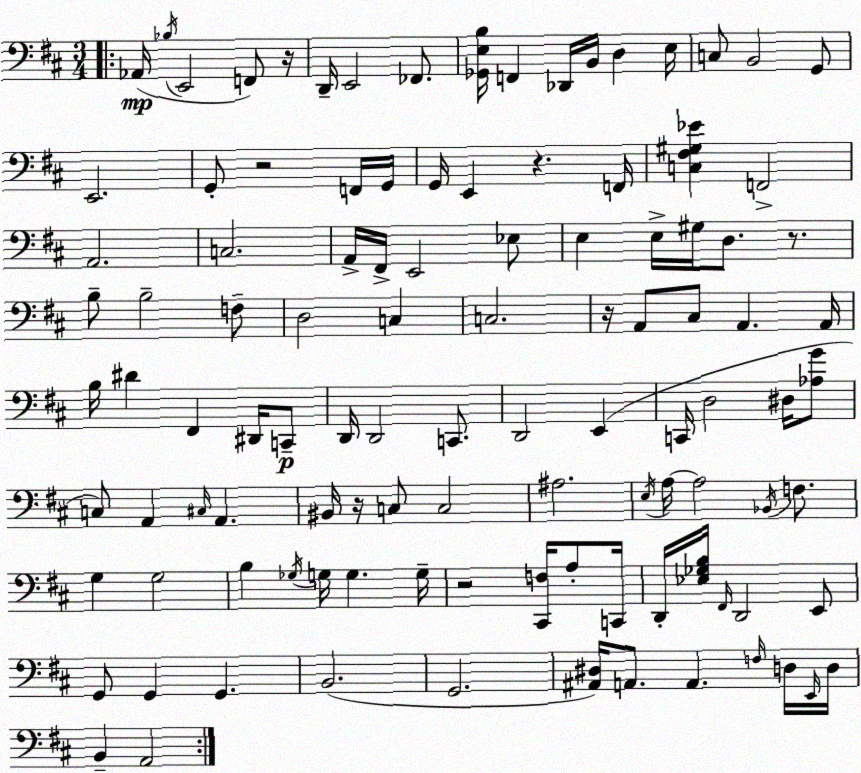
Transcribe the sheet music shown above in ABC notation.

X:1
T:
M:3/4
L:1/8
K:D clef=bass
|: (!mp!_A,,/2 {/_B,/2} E,,4 =F,,) z/2 | !tenuto!D,,/2 E,,4 _F,,3/2 | [_G,,E,B,]/2 =F,,2 _D,,/2 B,,/2 =D,2 E,/2 | =C, B,,4 G,, |
E,,6 | .G,, z4 =F,,/2 G,,/2 | G,,/2 E,,2 z3 =F,,/2 | [=C,F,^G,_E]2 !accent!=F,,4 |
A,,6 | =C,6 | !accent!A,,/2 !accent!F,,/2 E,,4 _E, | E,2 !accent!E,/2 ^G,/2 D,3/2 z3/2 |
!tenuto!B, !tenuto!B,4 !tenuto!=F, | D,4 =C,2 | =C,6 | z/2 A,, C, A,,3 A,,/2 |
B,/2 ^D2 F,,2 ^D,,/2 !p!!tenuto!=C,, | D,,/2 D,,4 =C,,3/2 | D,,4 (E,,2 | =C,,/2 D,4 ^D,/2 [_A,G] |
=C,) A,,2 {^C,/2} A,,3 | ^B,,/2 z/2 =C, =C,4 | ^A,6 | {/E,/2} A,/2- A,4 {/_B,,/2} =F,3/2 |
G,2 G,4 | B,2 {/_G,/2} =G,/2 =G,3 !tenuto!=G,/2 | z4 [C,,=F,]/2 .A, =C,,/2 | .D,,/2 [_E,_G,B,]/2 {F,,/2} D,,4 =E,, |
G,, G,,2 G,,3 | (B,,6 | G,,6 | [^A,,^D,]/2) =A,,3/2 =A,,3 {=F,/2} =D,/2 {E,,/2} =D,/2 |
!tenuto!B,,2 A,,4 :|